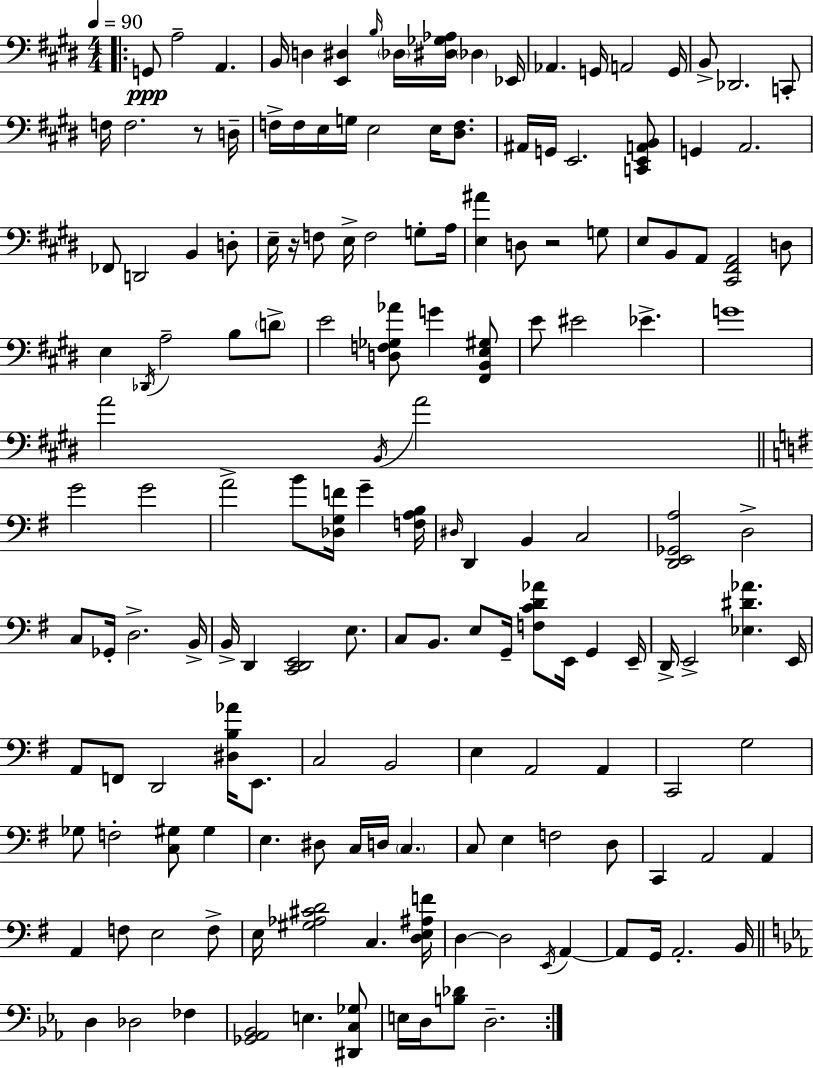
{
  \clef bass
  \numericTimeSignature
  \time 4/4
  \key e \major
  \tempo 4 = 90
  \repeat volta 2 { \bar ".|:" g,8\ppp a2-- a,4. | b,16 d4 <e, dis>4 \grace { b16 } \parenthesize des16 <dis ges aes>16 \parenthesize des4 ees,16 | aes,4. g,16 a,2 g,16 | b,8-> des,2. c,8-. | \break f16 f2. r8 d16-- | f16-> f16 e16 g16 e2 e16 <dis f>8. | ais,16 g,16 e,2. <c, e, a, b,>8 | g,4 a,2. | \break fes,8 d,2 b,4 d8-. | e16-- r16 f8 e16-> f2 g8-. a16 | <e ais'>4 d8 r2 g8 | e8 b,8 a,8 <cis, fis, a,>2 d8 | \break e4 \acciaccatura { des,16 } a2-- b8 \parenthesize d'8-> | e'2 <d f ges aes'>8 g'4 <fis, b, e gis>8 | e'8 eis'2 ees'4.-> | g'1 | \break a'2 \acciaccatura { b,16 } a'2 | \bar "||" \break \key e \minor g'2 g'2 | a'2-> b'8 <des g f'>16 g'4-- <f a b>16 | \grace { dis16 } d,4 b,4 c2 | <d, e, ges, a>2 d2-> | \break c8 ges,16-. d2.-> b,16-> | b,16-> d,4 <c, d, e,>2 e8. | c8 b,8. e8 g,16-- <f c' d' aes'>8 e,16 g,4 e,16-- | d,16-> e,2-> <ees dis' aes'>4. e,16 | \break a,8 f,8 d,2 <dis b aes'>16 e,8. | c2 b,2 | e4 a,2 a,4 | c,2 g2 | \break ges8 f2-. <c gis>8 gis4 | e4. dis8 c16 d16 \parenthesize c4. | c8 e4 f2 d8 | c,4 a,2 a,4 | \break a,4 f8 e2 f8-> | e16 <gis aes cis' d'>2 c4. <d e ais f'>16 | d4~ d2 \acciaccatura { e,16 } a,4~ | a,8 g,16 a,2.-. b,16 | \break \bar "||" \break \key ees \major d4 des2 fes4 | <ges, aes, bes,>2 e4. <dis, c ges>8 | e16 d16 <b des'>8 d2.-- | }
}